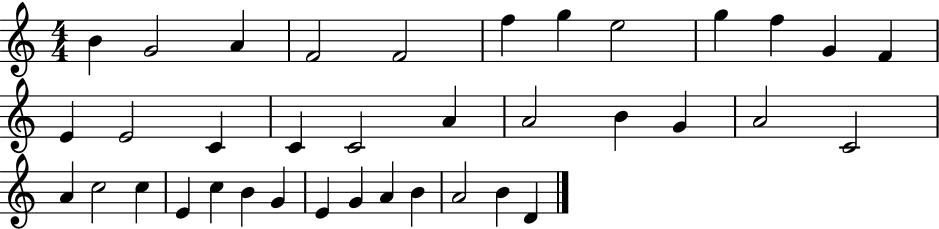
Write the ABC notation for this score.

X:1
T:
M:4/4
L:1/8
K:C
B2 G4 A2 | F4 F4 | f2 g2 e4 | g2 f2 G2 F2 |
E2 E4 C2 | C2 C4 A2 | A4 B2 G2 | A4 C4 |
A2 c4 c2 | E2 c2 B2 G2 | E2 G2 A2 B2 | A4 B2 D2 |]